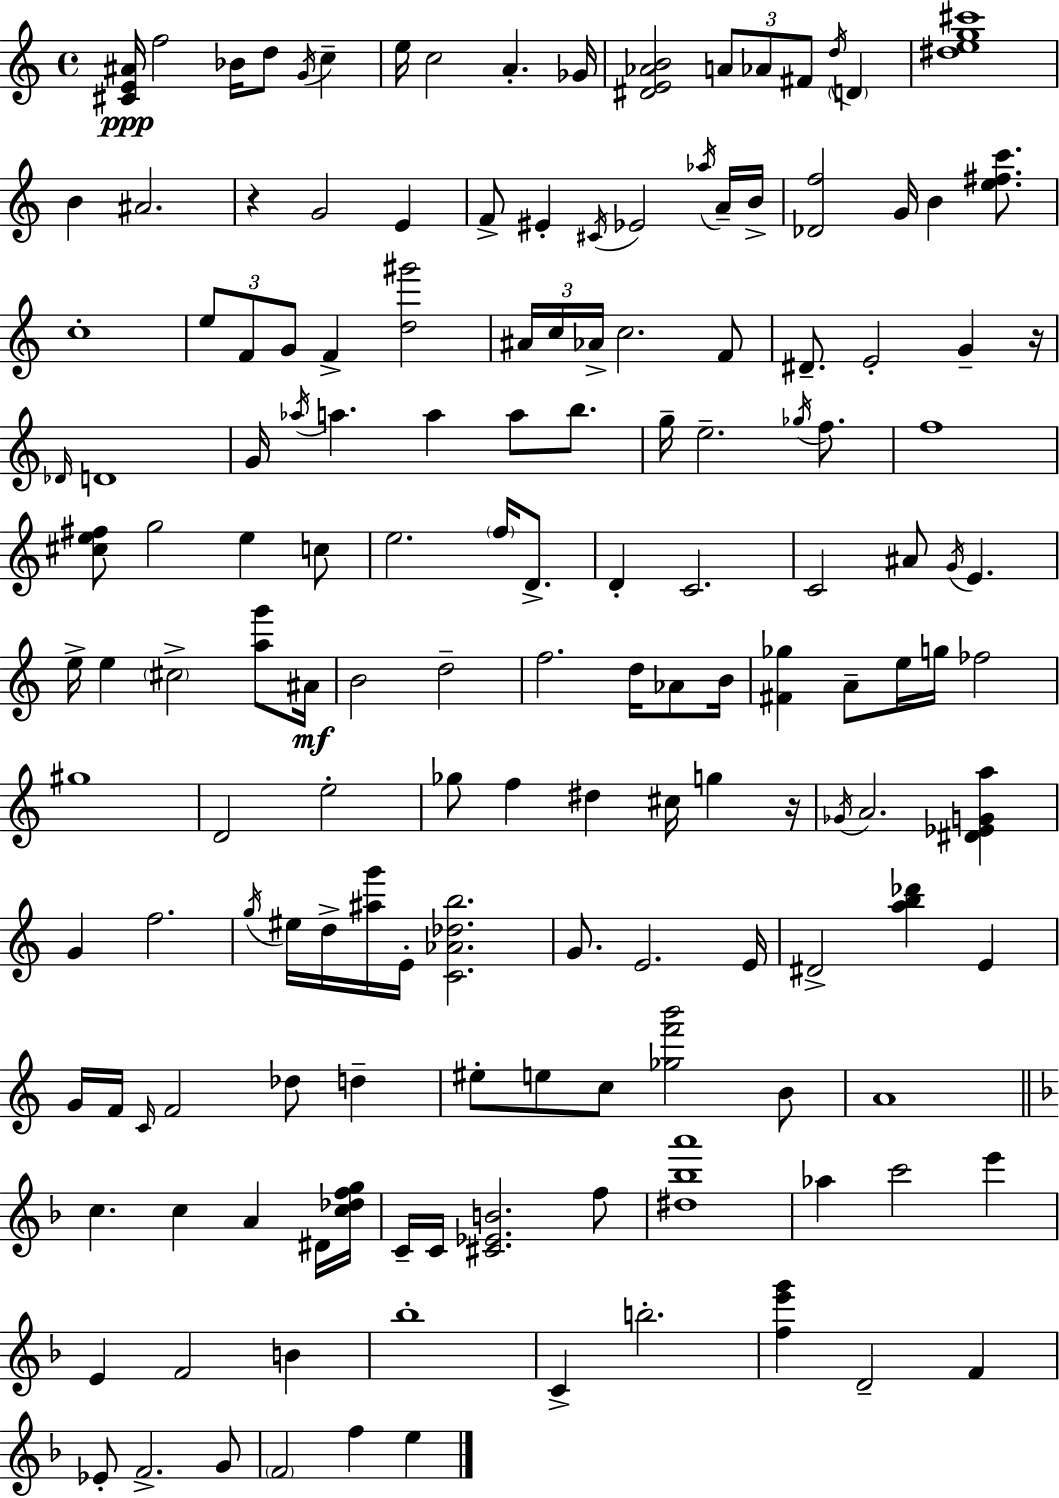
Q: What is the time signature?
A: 4/4